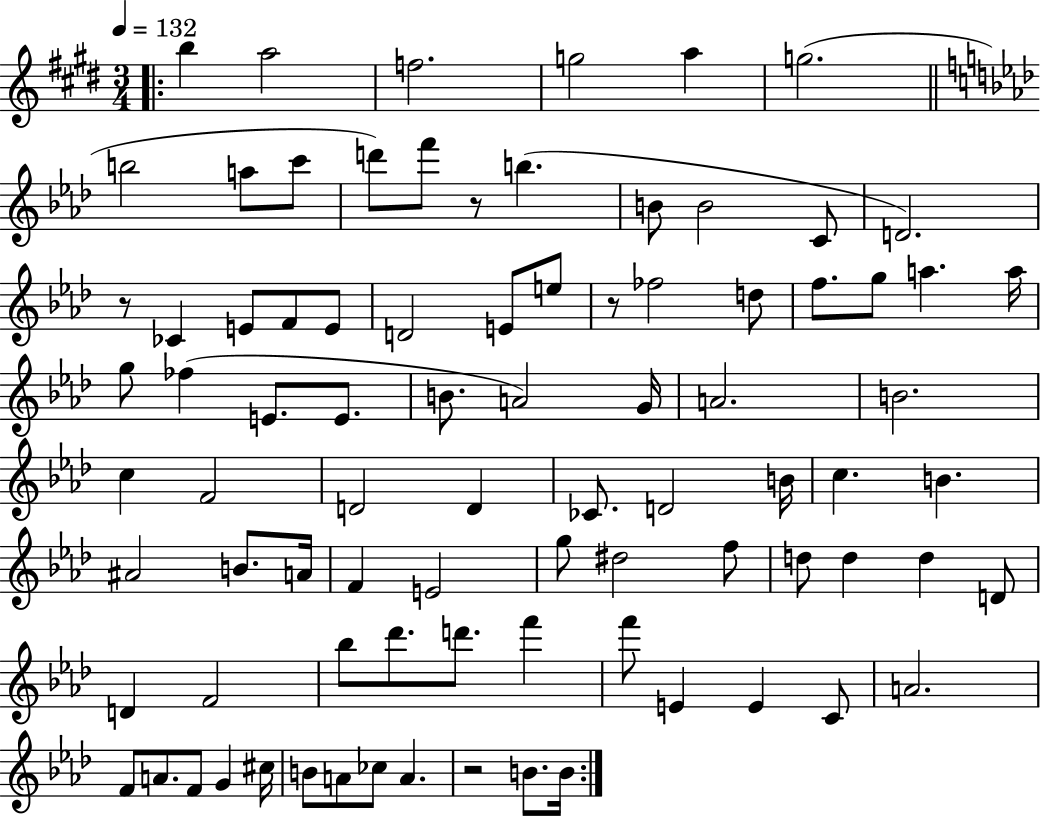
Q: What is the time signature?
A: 3/4